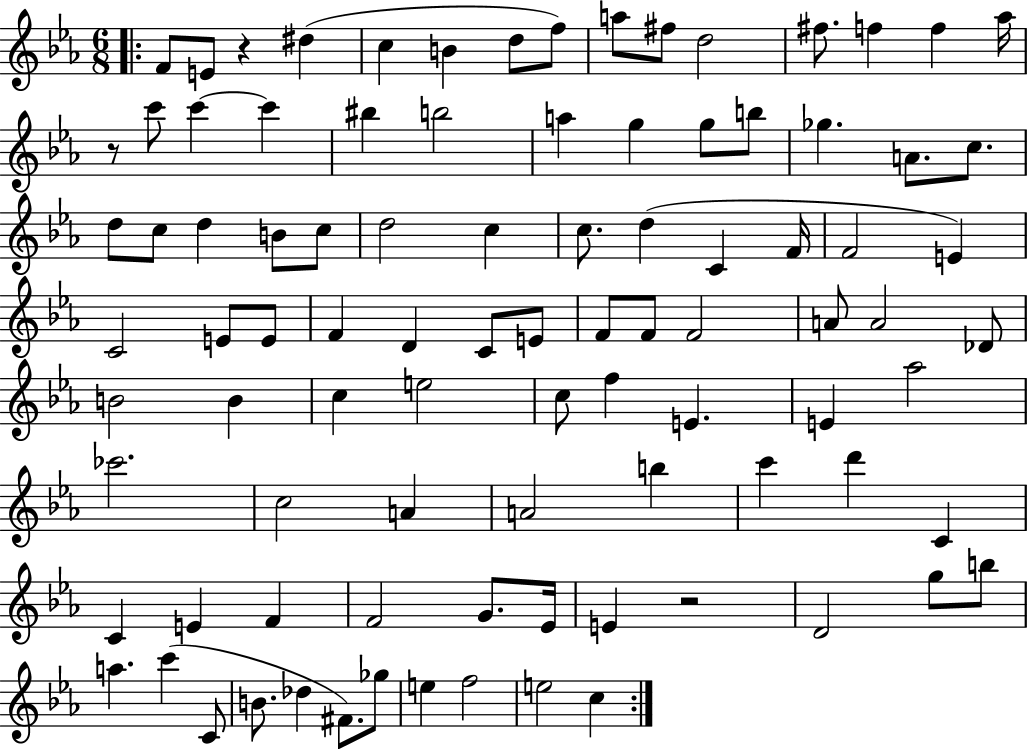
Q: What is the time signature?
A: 6/8